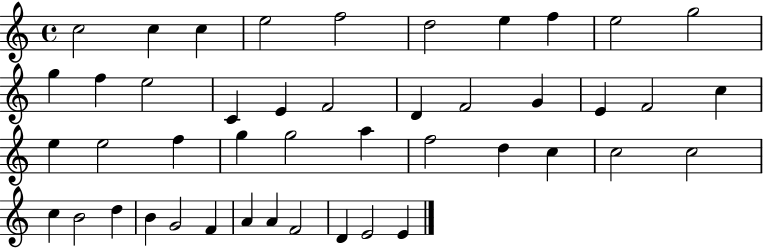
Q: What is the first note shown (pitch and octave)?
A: C5